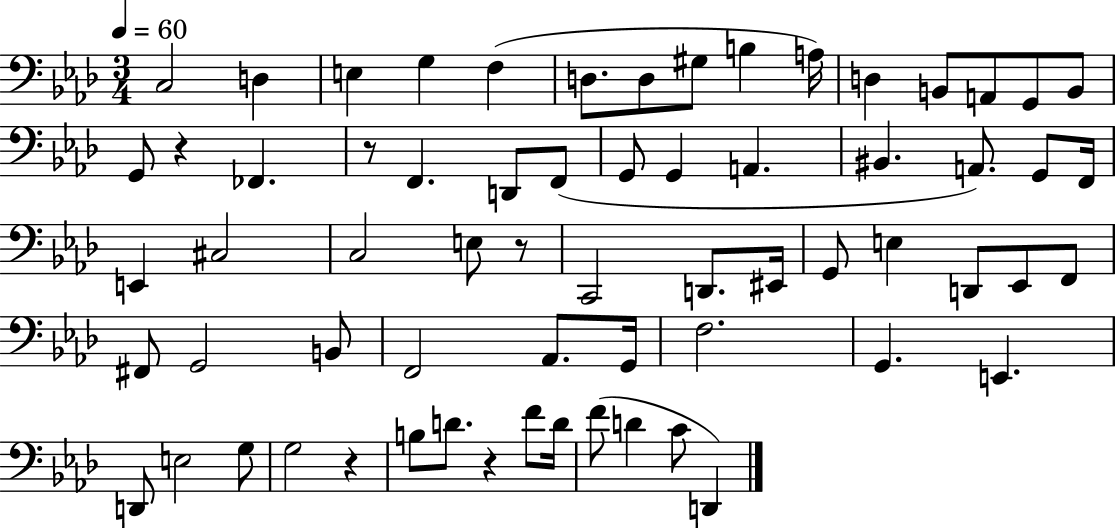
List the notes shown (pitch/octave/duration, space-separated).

C3/h D3/q E3/q G3/q F3/q D3/e. D3/e G#3/e B3/q A3/s D3/q B2/e A2/e G2/e B2/e G2/e R/q Fb2/q. R/e F2/q. D2/e F2/e G2/e G2/q A2/q. B#2/q. A2/e. G2/e F2/s E2/q C#3/h C3/h E3/e R/e C2/h D2/e. E#2/s G2/e E3/q D2/e Eb2/e F2/e F#2/e G2/h B2/e F2/h Ab2/e. G2/s F3/h. G2/q. E2/q. D2/e E3/h G3/e G3/h R/q B3/e D4/e. R/q F4/e D4/s F4/e D4/q C4/e D2/q